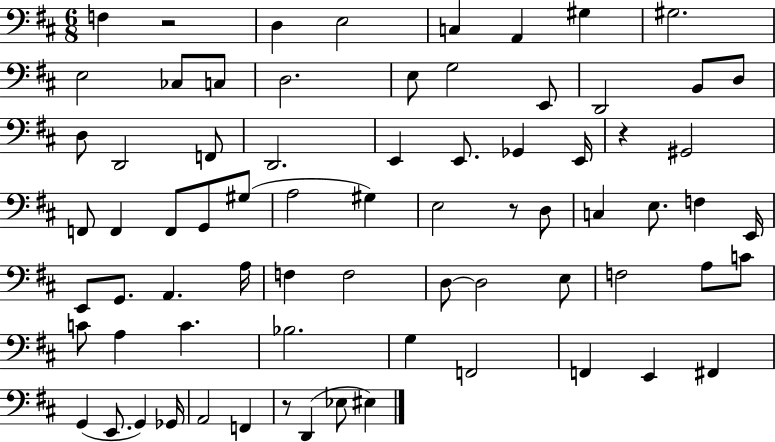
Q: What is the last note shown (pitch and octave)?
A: E#3